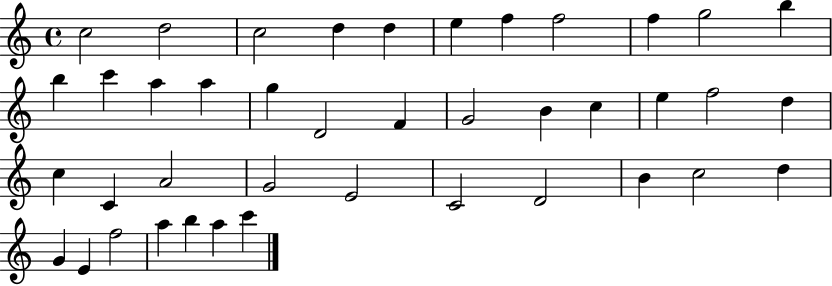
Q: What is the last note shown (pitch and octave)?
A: C6